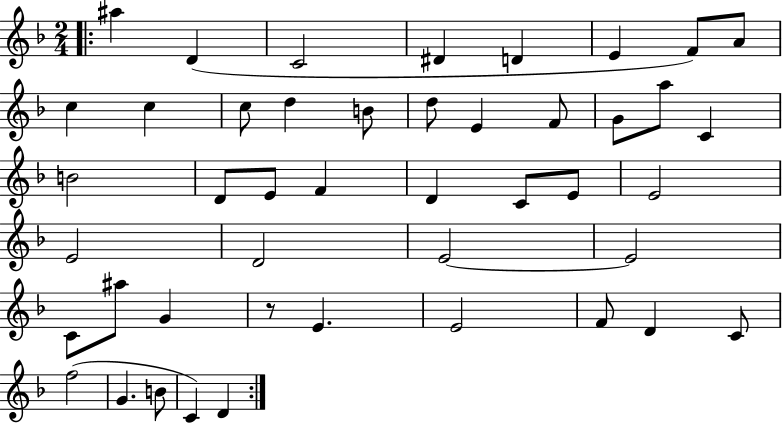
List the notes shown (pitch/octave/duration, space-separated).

A#5/q D4/q C4/h D#4/q D4/q E4/q F4/e A4/e C5/q C5/q C5/e D5/q B4/e D5/e E4/q F4/e G4/e A5/e C4/q B4/h D4/e E4/e F4/q D4/q C4/e E4/e E4/h E4/h D4/h E4/h E4/h C4/e A#5/e G4/q R/e E4/q. E4/h F4/e D4/q C4/e F5/h G4/q. B4/e C4/q D4/q